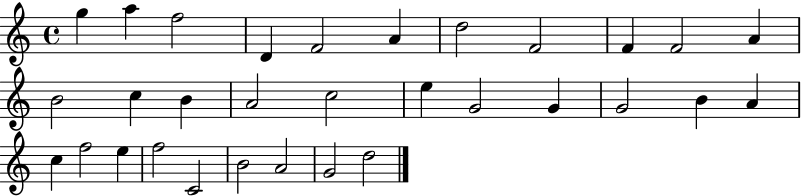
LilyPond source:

{
  \clef treble
  \time 4/4
  \defaultTimeSignature
  \key c \major
  g''4 a''4 f''2 | d'4 f'2 a'4 | d''2 f'2 | f'4 f'2 a'4 | \break b'2 c''4 b'4 | a'2 c''2 | e''4 g'2 g'4 | g'2 b'4 a'4 | \break c''4 f''2 e''4 | f''2 c'2 | b'2 a'2 | g'2 d''2 | \break \bar "|."
}